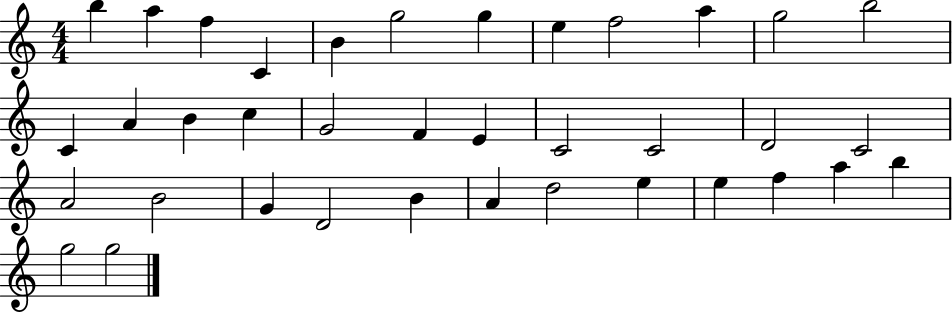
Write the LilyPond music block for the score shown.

{
  \clef treble
  \numericTimeSignature
  \time 4/4
  \key c \major
  b''4 a''4 f''4 c'4 | b'4 g''2 g''4 | e''4 f''2 a''4 | g''2 b''2 | \break c'4 a'4 b'4 c''4 | g'2 f'4 e'4 | c'2 c'2 | d'2 c'2 | \break a'2 b'2 | g'4 d'2 b'4 | a'4 d''2 e''4 | e''4 f''4 a''4 b''4 | \break g''2 g''2 | \bar "|."
}